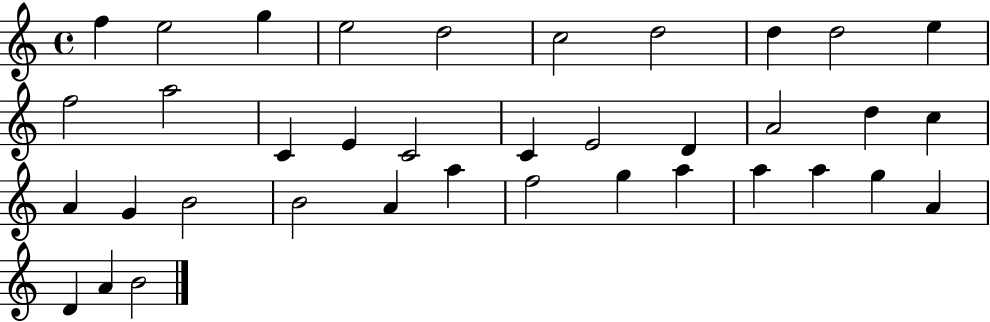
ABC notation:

X:1
T:
M:C
L:1/8
K:C
f2 e4 g2 | e4 d4 | c4 d4 | d2 d4 e2 |
f4 a4 | C2 E2 C4 | C2 E4 D2 | A4 d2 c2 |
A2 G2 B4 | B4 A2 a2 | f4 g2 a2 | a2 a2 g2 A2 |
D2 A2 B4 |]